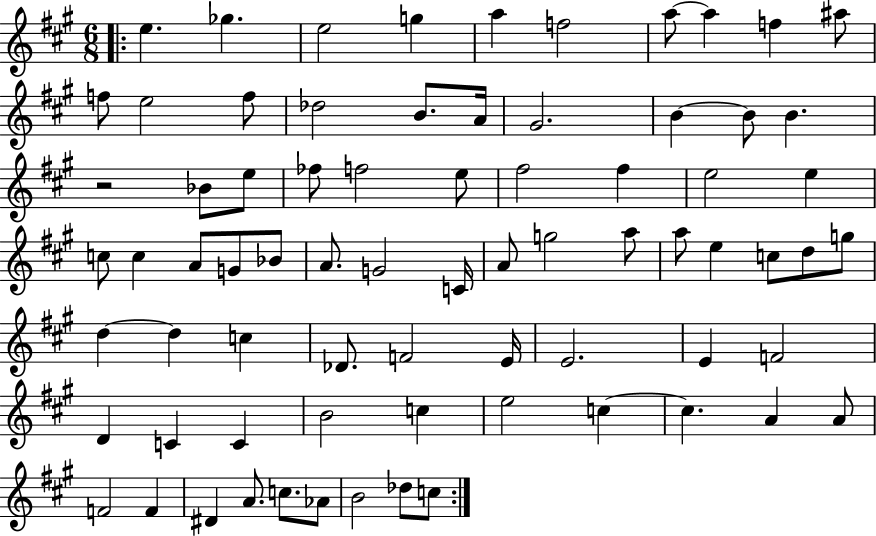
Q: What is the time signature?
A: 6/8